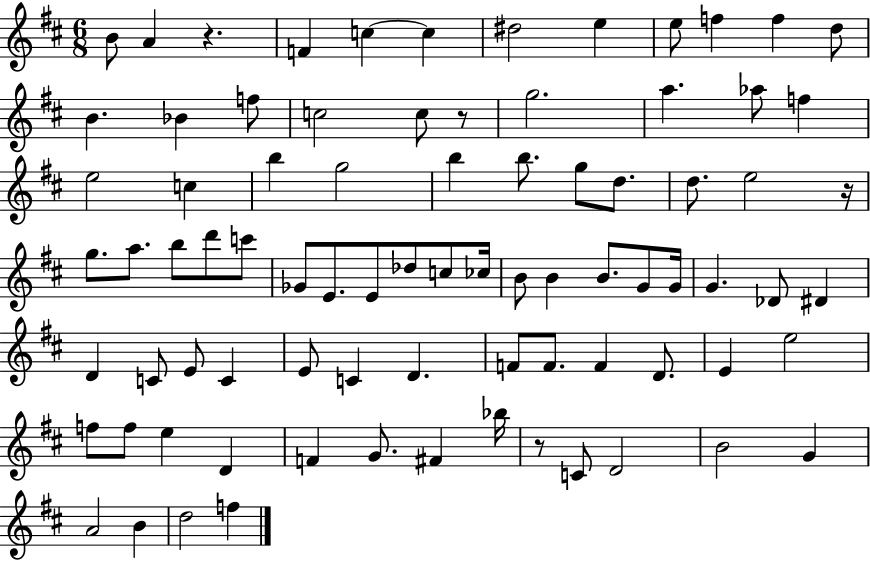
B4/e A4/q R/q. F4/q C5/q C5/q D#5/h E5/q E5/e F5/q F5/q D5/e B4/q. Bb4/q F5/e C5/h C5/e R/e G5/h. A5/q. Ab5/e F5/q E5/h C5/q B5/q G5/h B5/q B5/e. G5/e D5/e. D5/e. E5/h R/s G5/e. A5/e. B5/e D6/e C6/e Gb4/e E4/e. E4/e Db5/e C5/e Cb5/s B4/e B4/q B4/e. G4/e G4/s G4/q. Db4/e D#4/q D4/q C4/e E4/e C4/q E4/e C4/q D4/q. F4/e F4/e. F4/q D4/e. E4/q E5/h F5/e F5/e E5/q D4/q F4/q G4/e. F#4/q Bb5/s R/e C4/e D4/h B4/h G4/q A4/h B4/q D5/h F5/q